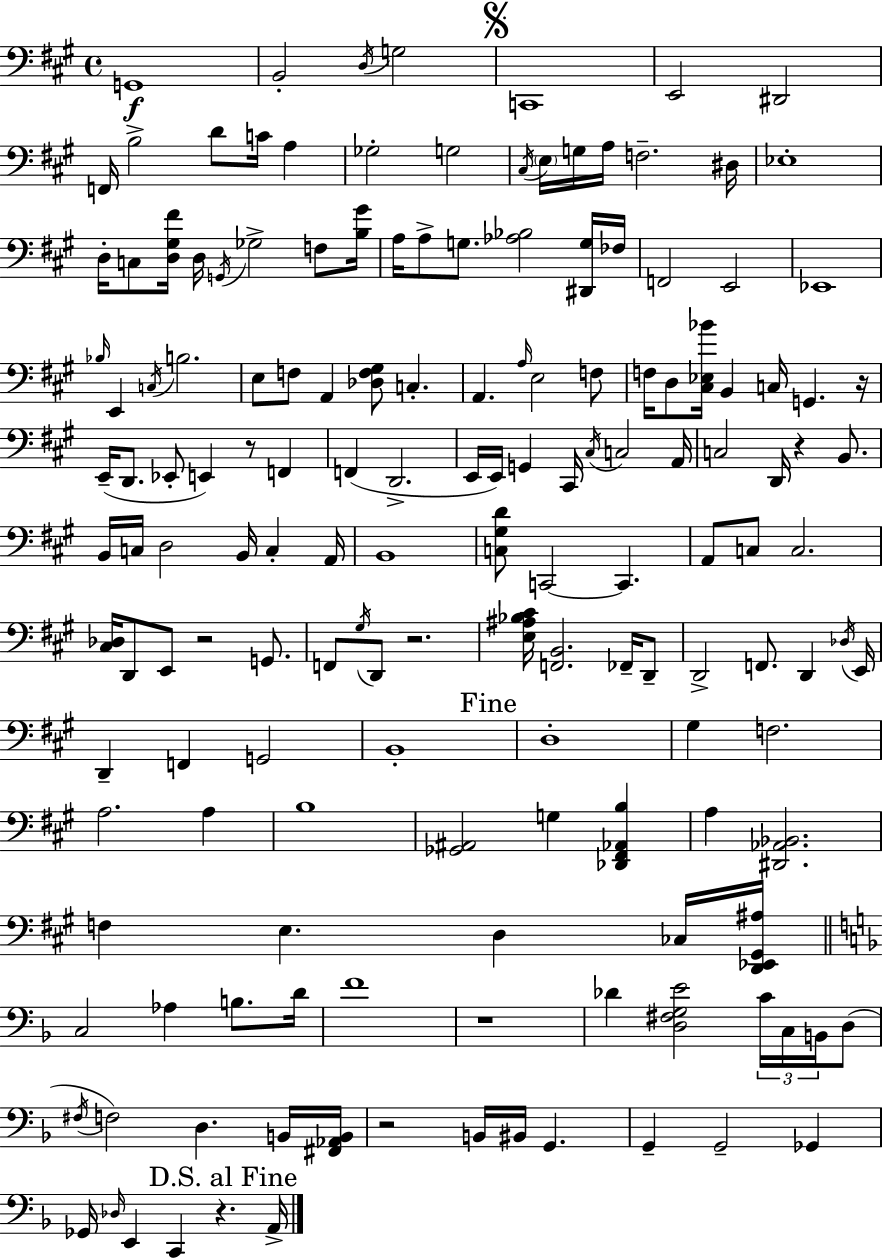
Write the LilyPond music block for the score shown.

{
  \clef bass
  \time 4/4
  \defaultTimeSignature
  \key a \major
  g,1\f | b,2-. \acciaccatura { d16 } g2 | \mark \markup { \musicglyph "scripts.segno" } c,1 | e,2 dis,2 | \break f,16 b2-> d'8 c'16 a4 | ges2-. g2 | \acciaccatura { cis16 } \parenthesize e16 g16 a16 f2.-- dis16 | ees1-. | \break d16-. c8 <d gis fis'>16 d16 \acciaccatura { g,16 } ges2-> f8 <b gis'>16 | a16 a8-> g8. <aes bes>2 <dis, g>16 fes16 | f,2 e,2 | ees,1 | \break \grace { bes16 } e,4 \acciaccatura { c16 } b2. | e8 f8 a,4 <des f gis>8 c4.-. | a,4. \grace { a16 } e2 f8 | f16 d8 <cis ees bes'>16 b,4 c16 g,4. r16 | \break e,16--( d,8. ees,8-. e,4) r8 f,4 | f,4( d,2.-> | e,16 e,16) g,4 cis,16 \acciaccatura { cis16 } c2 a,16 | c2 d,16 r4 b,8. | \break b,16 c16 d2 b,16 c4-. a,16 | b,1 | <c gis d'>8 c,2~ c,4. | a,8 c8 c2. | \break <cis des>16 d,8 e,8 r2 g,8. | f,8 \acciaccatura { gis16 } d,8 r2. | <e ais bes cis'>16 <f, b,>2. fes,16-- d,8-- | d,2-> f,8. d,4 \acciaccatura { des16 } e,16 | \break d,4-- f,4 g,2 | b,1-. | \once \override Score.RehearsalMark.break-visibility = #begin-of-line-invisible \once \override Score.RehearsalMark.self-alignment-X = #RIGHT \mark "Fine" d1-. | gis4 f2. | \break a2. a4 | b1 | <ges, ais,>2 g4 <des, fis, aes, b>4 | a4 <dis, aes, bes,>2. | \break f4 e4. d4 ces16 <d, ees, gis, ais>16 | \bar "||" \break \key f \major c2 aes4 b8. d'16 | f'1 | r1 | des'4 <d fis g e'>2 \tuplet 3/2 { c'16 c16 b,16 } d8( | \break \acciaccatura { fis16 } f2) d4. b,16 <fis, aes, b,>16 | r2 b,16 bis,16 g,4. | g,4-- g,2-- ges,4 | ges,16 \grace { des16 } e,4 c,4 r4. a,16-> | \break \once \override Score.RehearsalMark.break-visibility = #begin-of-line-invisible \once \override Score.RehearsalMark.self-alignment-X = #RIGHT \mark "D.S. al Fine" \bar "|."
}